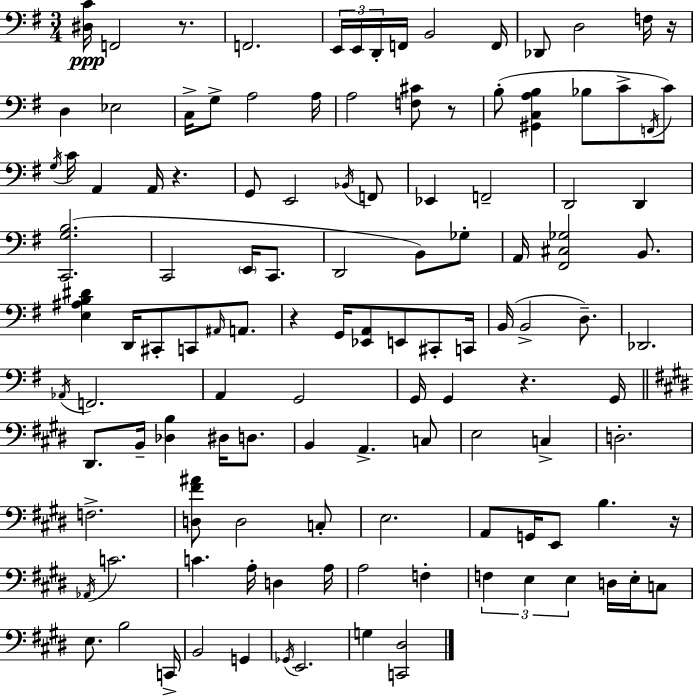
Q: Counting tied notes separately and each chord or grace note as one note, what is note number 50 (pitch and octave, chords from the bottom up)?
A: D2